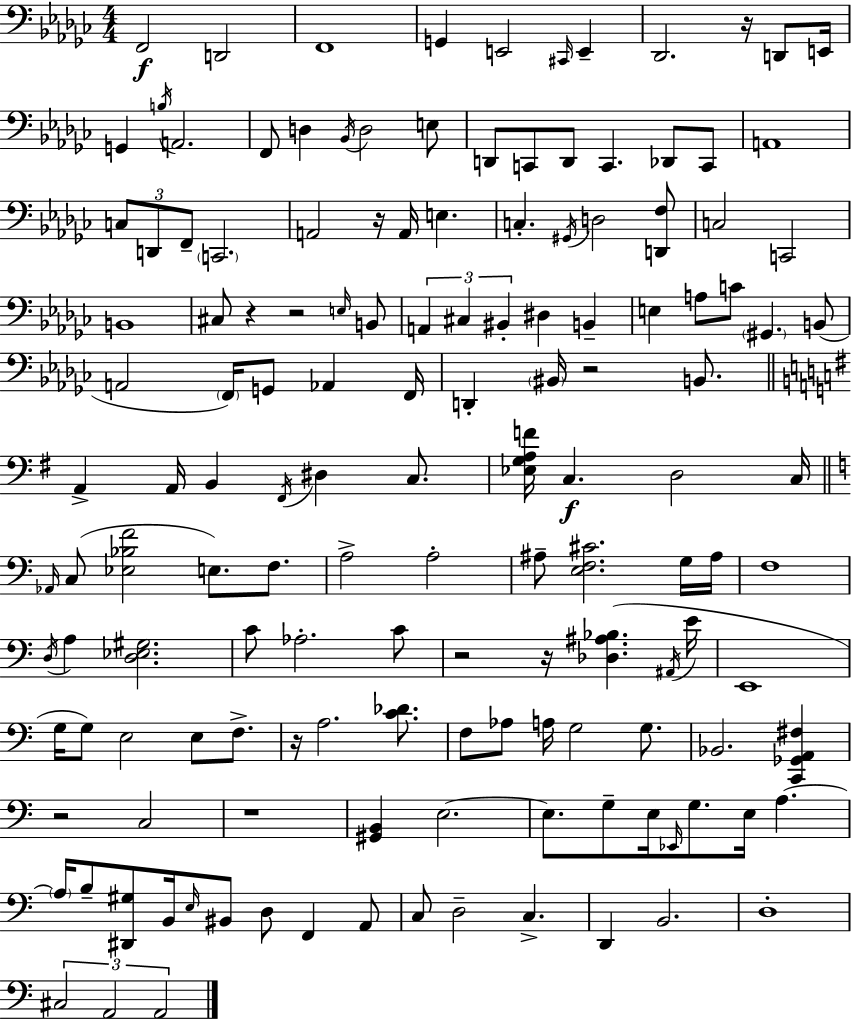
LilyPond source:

{
  \clef bass
  \numericTimeSignature
  \time 4/4
  \key ees \minor
  f,2\f d,2 | f,1 | g,4 e,2 \grace { cis,16 } e,4-- | des,2. r16 d,8 e,16 | \break g,4 \acciaccatura { b16 } a,2. | f,8 d4 \acciaccatura { bes,16 } d2 e8 | d,8 c,8 d,8 c,4. des,8 c,8 | a,1 | \break \tuplet 3/2 { c8 d,8 f,8-- } \parenthesize c,2. | a,2 r16 a,16 e4. | c4.-. \acciaccatura { gis,16 } d2 <d, f>8 | c2 c,2 | \break b,1 | cis8 r4 r2 \grace { e16 } b,8 | \tuplet 3/2 { a,4 cis4 bis,4-. } dis4 b,4-- | e4 a8 c'8 \parenthesize gis,4. b,8( | \break a,2 \parenthesize f,16) g,8 aes,4 f,16 | d,4-. \parenthesize bis,16 r2 b,8. | \bar "||" \break \key g \major a,4-> a,16 b,4 \acciaccatura { fis,16 } dis4 c8. | <ees g a f'>16 c4.\f d2 c16 | \bar "||" \break \key a \minor \grace { aes,16 } c8( <ees bes f'>2 e8.) f8. | a2-> a2-. | ais8-- <e f cis'>2. g16 ais16 | f1 | \break \acciaccatura { d16 } a4 <d ees gis>2. | c'8 aes2.-. c'8 | r2 r16 <des ais bes>4.( \acciaccatura { ais,16 } e'16 | e,1 | \break g16 g8) e2 e8 f8.-> | r16 a2. <c' des'>8. | f8 aes8 a16 g2 g8. | bes,2. <c, ges, a, fis>4 | \break r2 c2 | r1 | <gis, b,>4 e2.~ | e8. g8-- e16 \grace { ees,16 } g8. e16 a4.~ | \break \parenthesize a16 b8-- <dis, gis>8 b,16 \grace { e16 } bis,8 d8 f,4 a,8 | c8 d2-- c4.-> | d,4 b,2. | d1-. | \break \tuplet 3/2 { cis2 a,2 a,2 } | \bar "|."
}